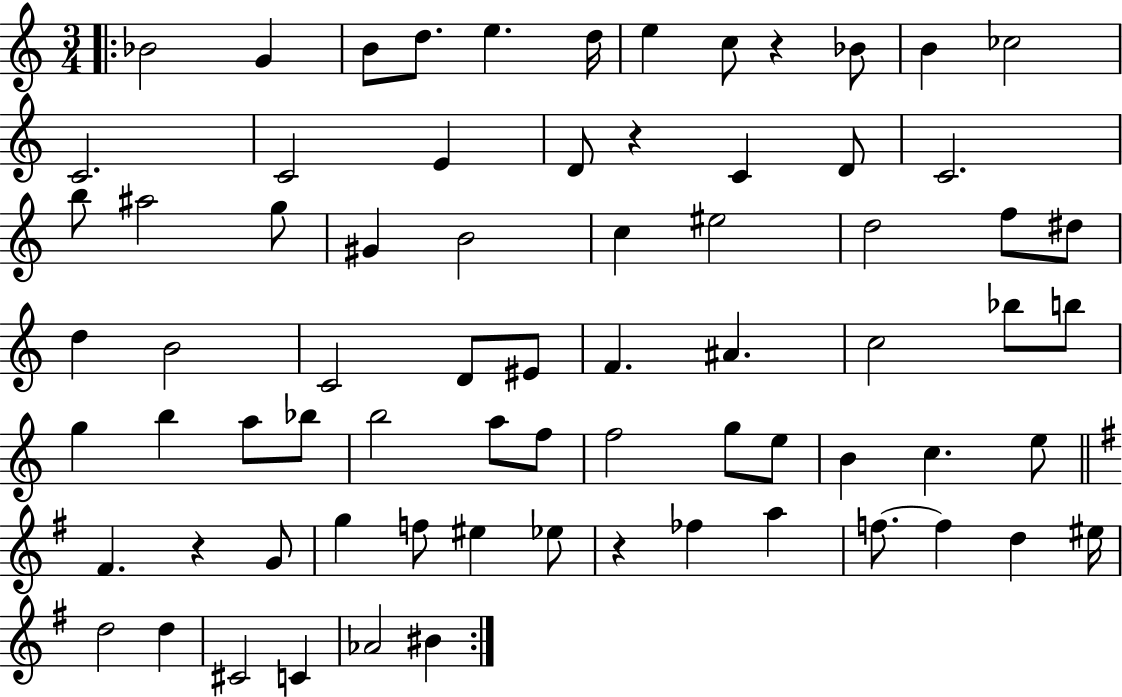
{
  \clef treble
  \numericTimeSignature
  \time 3/4
  \key c \major
  \repeat volta 2 { \bar ".|:" bes'2 g'4 | b'8 d''8. e''4. d''16 | e''4 c''8 r4 bes'8 | b'4 ces''2 | \break c'2. | c'2 e'4 | d'8 r4 c'4 d'8 | c'2. | \break b''8 ais''2 g''8 | gis'4 b'2 | c''4 eis''2 | d''2 f''8 dis''8 | \break d''4 b'2 | c'2 d'8 eis'8 | f'4. ais'4. | c''2 bes''8 b''8 | \break g''4 b''4 a''8 bes''8 | b''2 a''8 f''8 | f''2 g''8 e''8 | b'4 c''4. e''8 | \break \bar "||" \break \key g \major fis'4. r4 g'8 | g''4 f''8 eis''4 ees''8 | r4 fes''4 a''4 | f''8.~ f''4 d''4 eis''16 | \break d''2 d''4 | cis'2 c'4 | aes'2 bis'4 | }
}